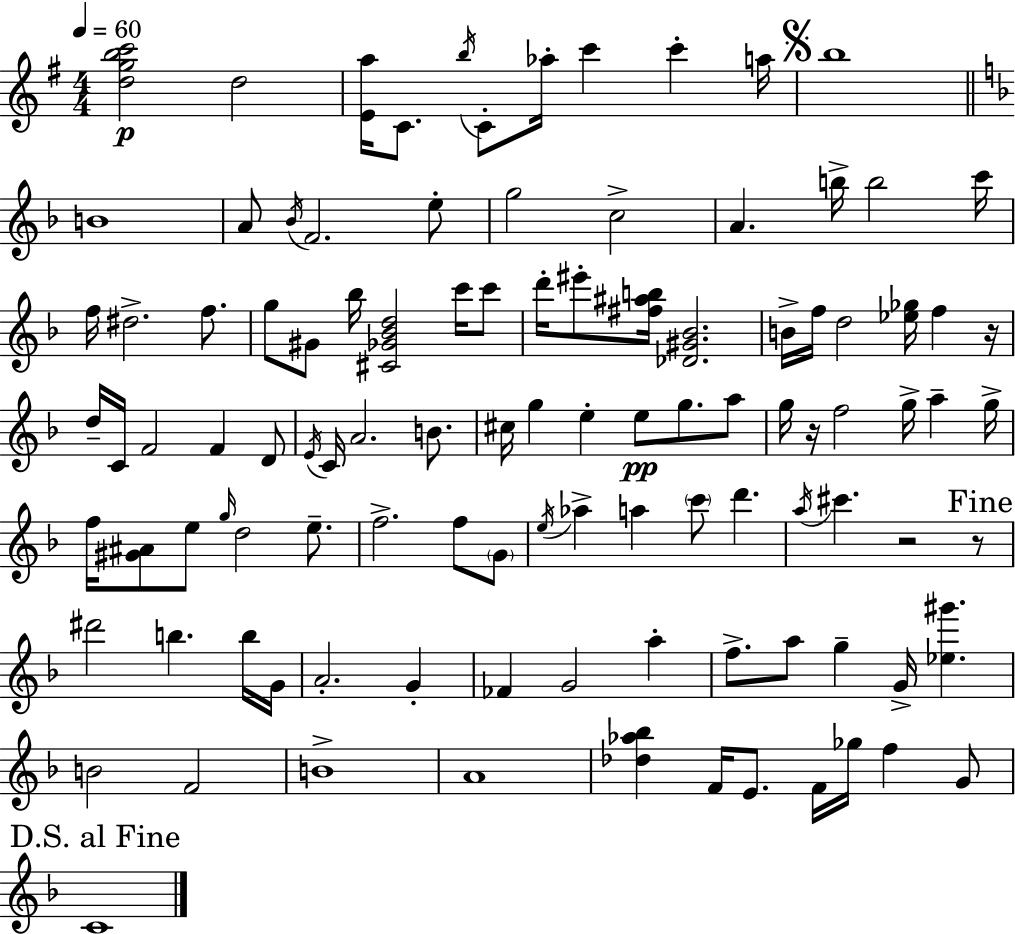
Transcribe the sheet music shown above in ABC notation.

X:1
T:
M:4/4
L:1/8
Q:1/4=60
K:Em
!p![dgbc']4 d4 | [Ea]/2 C3/2 {/b/2} .C ._a/2 c'2 .c'2 =a/2 !segno!| b8 ||
K:F
=B8 | A {/B/2} F6 .e | g4 !accent!c4 | A3 !accent!=b/2 =b4 c'/2 |
f/2 !accent!^d6 f3/2 | g ^G b/2 [^C_GBd]4 =c'/2 =c' | .d'/2 .^e' [^f^a=b]/2 [_D^G_B]6 | !accent!=B/2 f/2 d4 [_e_g]/2 f2 z/2 |
!tenuto!d/2 C/2 F4 F2 D | {/E/2} C/2 A6 =B3/2 | ^c/2 g2 .e2 !pp!e g3/2 a | g/2 z/2 f4 !accent!g/2 !tenuto!a2 !accent!g/2 |
f/2 [^G^A] e {=g/2} d4 !tenuto!e3/2 | !accent!f6 f G | {/e/2} !accent!_a2 =a2 c' d'3 | {/a/2} ^c'3 z4 z "^Fine"|
^d'4 =b3 =b/2 G/2 | .A6 .G2 | _F2 G4 .a2 | !accent!f3/2 a !tenuto!g2 !accent!G/2 [_e^g']3 |
=B4 F4 | !accent!=B8 | A8 | [_d_ab]2 F/2 E3/2 F/2 _g/2 f2 =G |
C8 "^D.S. al Fine"|]